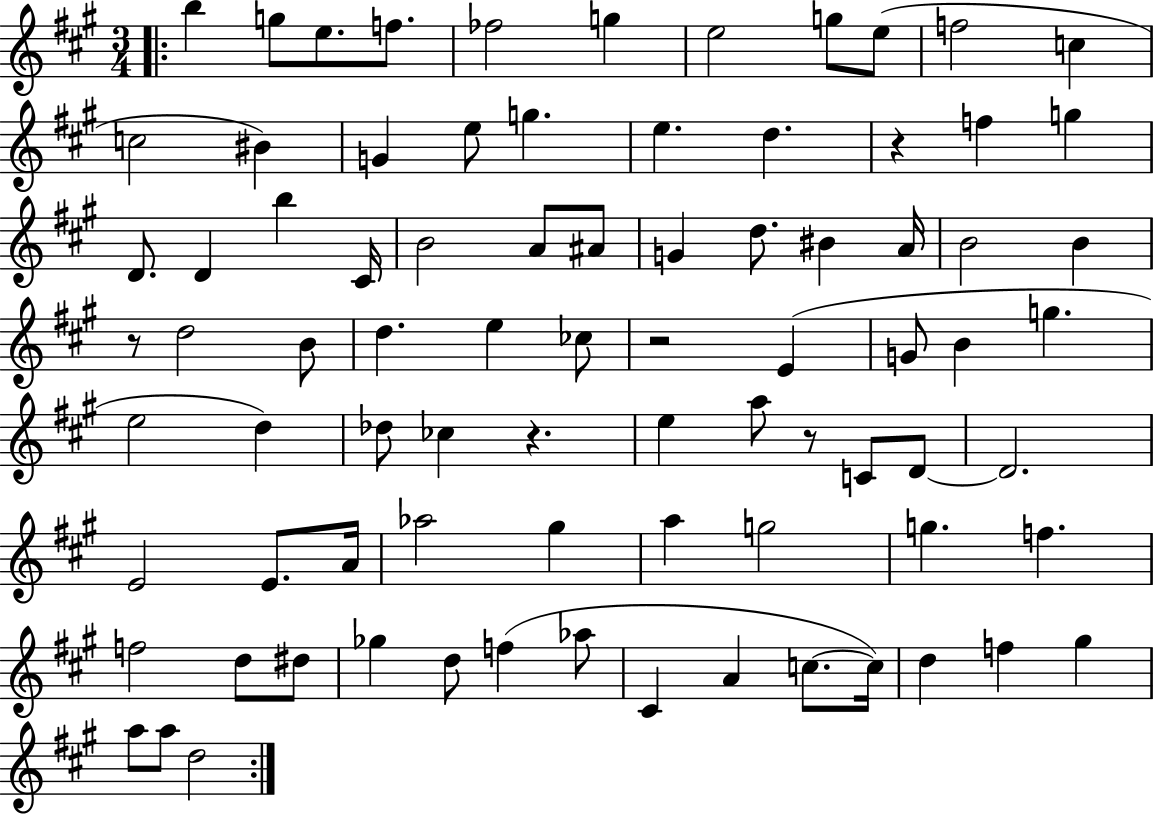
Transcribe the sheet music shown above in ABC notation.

X:1
T:
M:3/4
L:1/8
K:A
|: b2 =g e3/2 =f3/2 | _f4 =g2 | e4 =g (e | =f4 =c2 |
=c4 ^B2) | =G2 e =g3 | e3 d3 | z2 =f2 =g2 |
D3/2 D2 b2 C/2 | B4 A ^A | =G2 d3/2 ^B2 A/2 | B4 B2 |
z d4 B | d3 e2 _c | z4 (E2 | =G B2 =g3 |
e4 d2) | _d _c2 z3 | e2 a z =C D- | D6 |
E4 E3/2 A/2 | _a4 g2 | a2 =g4 | =g3 =f3 |
=f4 d ^d | _g2 d (=f2 _a | C2 A2 =c3/2- =c/2) | d2 =f2 g2 |
a a d4 :|